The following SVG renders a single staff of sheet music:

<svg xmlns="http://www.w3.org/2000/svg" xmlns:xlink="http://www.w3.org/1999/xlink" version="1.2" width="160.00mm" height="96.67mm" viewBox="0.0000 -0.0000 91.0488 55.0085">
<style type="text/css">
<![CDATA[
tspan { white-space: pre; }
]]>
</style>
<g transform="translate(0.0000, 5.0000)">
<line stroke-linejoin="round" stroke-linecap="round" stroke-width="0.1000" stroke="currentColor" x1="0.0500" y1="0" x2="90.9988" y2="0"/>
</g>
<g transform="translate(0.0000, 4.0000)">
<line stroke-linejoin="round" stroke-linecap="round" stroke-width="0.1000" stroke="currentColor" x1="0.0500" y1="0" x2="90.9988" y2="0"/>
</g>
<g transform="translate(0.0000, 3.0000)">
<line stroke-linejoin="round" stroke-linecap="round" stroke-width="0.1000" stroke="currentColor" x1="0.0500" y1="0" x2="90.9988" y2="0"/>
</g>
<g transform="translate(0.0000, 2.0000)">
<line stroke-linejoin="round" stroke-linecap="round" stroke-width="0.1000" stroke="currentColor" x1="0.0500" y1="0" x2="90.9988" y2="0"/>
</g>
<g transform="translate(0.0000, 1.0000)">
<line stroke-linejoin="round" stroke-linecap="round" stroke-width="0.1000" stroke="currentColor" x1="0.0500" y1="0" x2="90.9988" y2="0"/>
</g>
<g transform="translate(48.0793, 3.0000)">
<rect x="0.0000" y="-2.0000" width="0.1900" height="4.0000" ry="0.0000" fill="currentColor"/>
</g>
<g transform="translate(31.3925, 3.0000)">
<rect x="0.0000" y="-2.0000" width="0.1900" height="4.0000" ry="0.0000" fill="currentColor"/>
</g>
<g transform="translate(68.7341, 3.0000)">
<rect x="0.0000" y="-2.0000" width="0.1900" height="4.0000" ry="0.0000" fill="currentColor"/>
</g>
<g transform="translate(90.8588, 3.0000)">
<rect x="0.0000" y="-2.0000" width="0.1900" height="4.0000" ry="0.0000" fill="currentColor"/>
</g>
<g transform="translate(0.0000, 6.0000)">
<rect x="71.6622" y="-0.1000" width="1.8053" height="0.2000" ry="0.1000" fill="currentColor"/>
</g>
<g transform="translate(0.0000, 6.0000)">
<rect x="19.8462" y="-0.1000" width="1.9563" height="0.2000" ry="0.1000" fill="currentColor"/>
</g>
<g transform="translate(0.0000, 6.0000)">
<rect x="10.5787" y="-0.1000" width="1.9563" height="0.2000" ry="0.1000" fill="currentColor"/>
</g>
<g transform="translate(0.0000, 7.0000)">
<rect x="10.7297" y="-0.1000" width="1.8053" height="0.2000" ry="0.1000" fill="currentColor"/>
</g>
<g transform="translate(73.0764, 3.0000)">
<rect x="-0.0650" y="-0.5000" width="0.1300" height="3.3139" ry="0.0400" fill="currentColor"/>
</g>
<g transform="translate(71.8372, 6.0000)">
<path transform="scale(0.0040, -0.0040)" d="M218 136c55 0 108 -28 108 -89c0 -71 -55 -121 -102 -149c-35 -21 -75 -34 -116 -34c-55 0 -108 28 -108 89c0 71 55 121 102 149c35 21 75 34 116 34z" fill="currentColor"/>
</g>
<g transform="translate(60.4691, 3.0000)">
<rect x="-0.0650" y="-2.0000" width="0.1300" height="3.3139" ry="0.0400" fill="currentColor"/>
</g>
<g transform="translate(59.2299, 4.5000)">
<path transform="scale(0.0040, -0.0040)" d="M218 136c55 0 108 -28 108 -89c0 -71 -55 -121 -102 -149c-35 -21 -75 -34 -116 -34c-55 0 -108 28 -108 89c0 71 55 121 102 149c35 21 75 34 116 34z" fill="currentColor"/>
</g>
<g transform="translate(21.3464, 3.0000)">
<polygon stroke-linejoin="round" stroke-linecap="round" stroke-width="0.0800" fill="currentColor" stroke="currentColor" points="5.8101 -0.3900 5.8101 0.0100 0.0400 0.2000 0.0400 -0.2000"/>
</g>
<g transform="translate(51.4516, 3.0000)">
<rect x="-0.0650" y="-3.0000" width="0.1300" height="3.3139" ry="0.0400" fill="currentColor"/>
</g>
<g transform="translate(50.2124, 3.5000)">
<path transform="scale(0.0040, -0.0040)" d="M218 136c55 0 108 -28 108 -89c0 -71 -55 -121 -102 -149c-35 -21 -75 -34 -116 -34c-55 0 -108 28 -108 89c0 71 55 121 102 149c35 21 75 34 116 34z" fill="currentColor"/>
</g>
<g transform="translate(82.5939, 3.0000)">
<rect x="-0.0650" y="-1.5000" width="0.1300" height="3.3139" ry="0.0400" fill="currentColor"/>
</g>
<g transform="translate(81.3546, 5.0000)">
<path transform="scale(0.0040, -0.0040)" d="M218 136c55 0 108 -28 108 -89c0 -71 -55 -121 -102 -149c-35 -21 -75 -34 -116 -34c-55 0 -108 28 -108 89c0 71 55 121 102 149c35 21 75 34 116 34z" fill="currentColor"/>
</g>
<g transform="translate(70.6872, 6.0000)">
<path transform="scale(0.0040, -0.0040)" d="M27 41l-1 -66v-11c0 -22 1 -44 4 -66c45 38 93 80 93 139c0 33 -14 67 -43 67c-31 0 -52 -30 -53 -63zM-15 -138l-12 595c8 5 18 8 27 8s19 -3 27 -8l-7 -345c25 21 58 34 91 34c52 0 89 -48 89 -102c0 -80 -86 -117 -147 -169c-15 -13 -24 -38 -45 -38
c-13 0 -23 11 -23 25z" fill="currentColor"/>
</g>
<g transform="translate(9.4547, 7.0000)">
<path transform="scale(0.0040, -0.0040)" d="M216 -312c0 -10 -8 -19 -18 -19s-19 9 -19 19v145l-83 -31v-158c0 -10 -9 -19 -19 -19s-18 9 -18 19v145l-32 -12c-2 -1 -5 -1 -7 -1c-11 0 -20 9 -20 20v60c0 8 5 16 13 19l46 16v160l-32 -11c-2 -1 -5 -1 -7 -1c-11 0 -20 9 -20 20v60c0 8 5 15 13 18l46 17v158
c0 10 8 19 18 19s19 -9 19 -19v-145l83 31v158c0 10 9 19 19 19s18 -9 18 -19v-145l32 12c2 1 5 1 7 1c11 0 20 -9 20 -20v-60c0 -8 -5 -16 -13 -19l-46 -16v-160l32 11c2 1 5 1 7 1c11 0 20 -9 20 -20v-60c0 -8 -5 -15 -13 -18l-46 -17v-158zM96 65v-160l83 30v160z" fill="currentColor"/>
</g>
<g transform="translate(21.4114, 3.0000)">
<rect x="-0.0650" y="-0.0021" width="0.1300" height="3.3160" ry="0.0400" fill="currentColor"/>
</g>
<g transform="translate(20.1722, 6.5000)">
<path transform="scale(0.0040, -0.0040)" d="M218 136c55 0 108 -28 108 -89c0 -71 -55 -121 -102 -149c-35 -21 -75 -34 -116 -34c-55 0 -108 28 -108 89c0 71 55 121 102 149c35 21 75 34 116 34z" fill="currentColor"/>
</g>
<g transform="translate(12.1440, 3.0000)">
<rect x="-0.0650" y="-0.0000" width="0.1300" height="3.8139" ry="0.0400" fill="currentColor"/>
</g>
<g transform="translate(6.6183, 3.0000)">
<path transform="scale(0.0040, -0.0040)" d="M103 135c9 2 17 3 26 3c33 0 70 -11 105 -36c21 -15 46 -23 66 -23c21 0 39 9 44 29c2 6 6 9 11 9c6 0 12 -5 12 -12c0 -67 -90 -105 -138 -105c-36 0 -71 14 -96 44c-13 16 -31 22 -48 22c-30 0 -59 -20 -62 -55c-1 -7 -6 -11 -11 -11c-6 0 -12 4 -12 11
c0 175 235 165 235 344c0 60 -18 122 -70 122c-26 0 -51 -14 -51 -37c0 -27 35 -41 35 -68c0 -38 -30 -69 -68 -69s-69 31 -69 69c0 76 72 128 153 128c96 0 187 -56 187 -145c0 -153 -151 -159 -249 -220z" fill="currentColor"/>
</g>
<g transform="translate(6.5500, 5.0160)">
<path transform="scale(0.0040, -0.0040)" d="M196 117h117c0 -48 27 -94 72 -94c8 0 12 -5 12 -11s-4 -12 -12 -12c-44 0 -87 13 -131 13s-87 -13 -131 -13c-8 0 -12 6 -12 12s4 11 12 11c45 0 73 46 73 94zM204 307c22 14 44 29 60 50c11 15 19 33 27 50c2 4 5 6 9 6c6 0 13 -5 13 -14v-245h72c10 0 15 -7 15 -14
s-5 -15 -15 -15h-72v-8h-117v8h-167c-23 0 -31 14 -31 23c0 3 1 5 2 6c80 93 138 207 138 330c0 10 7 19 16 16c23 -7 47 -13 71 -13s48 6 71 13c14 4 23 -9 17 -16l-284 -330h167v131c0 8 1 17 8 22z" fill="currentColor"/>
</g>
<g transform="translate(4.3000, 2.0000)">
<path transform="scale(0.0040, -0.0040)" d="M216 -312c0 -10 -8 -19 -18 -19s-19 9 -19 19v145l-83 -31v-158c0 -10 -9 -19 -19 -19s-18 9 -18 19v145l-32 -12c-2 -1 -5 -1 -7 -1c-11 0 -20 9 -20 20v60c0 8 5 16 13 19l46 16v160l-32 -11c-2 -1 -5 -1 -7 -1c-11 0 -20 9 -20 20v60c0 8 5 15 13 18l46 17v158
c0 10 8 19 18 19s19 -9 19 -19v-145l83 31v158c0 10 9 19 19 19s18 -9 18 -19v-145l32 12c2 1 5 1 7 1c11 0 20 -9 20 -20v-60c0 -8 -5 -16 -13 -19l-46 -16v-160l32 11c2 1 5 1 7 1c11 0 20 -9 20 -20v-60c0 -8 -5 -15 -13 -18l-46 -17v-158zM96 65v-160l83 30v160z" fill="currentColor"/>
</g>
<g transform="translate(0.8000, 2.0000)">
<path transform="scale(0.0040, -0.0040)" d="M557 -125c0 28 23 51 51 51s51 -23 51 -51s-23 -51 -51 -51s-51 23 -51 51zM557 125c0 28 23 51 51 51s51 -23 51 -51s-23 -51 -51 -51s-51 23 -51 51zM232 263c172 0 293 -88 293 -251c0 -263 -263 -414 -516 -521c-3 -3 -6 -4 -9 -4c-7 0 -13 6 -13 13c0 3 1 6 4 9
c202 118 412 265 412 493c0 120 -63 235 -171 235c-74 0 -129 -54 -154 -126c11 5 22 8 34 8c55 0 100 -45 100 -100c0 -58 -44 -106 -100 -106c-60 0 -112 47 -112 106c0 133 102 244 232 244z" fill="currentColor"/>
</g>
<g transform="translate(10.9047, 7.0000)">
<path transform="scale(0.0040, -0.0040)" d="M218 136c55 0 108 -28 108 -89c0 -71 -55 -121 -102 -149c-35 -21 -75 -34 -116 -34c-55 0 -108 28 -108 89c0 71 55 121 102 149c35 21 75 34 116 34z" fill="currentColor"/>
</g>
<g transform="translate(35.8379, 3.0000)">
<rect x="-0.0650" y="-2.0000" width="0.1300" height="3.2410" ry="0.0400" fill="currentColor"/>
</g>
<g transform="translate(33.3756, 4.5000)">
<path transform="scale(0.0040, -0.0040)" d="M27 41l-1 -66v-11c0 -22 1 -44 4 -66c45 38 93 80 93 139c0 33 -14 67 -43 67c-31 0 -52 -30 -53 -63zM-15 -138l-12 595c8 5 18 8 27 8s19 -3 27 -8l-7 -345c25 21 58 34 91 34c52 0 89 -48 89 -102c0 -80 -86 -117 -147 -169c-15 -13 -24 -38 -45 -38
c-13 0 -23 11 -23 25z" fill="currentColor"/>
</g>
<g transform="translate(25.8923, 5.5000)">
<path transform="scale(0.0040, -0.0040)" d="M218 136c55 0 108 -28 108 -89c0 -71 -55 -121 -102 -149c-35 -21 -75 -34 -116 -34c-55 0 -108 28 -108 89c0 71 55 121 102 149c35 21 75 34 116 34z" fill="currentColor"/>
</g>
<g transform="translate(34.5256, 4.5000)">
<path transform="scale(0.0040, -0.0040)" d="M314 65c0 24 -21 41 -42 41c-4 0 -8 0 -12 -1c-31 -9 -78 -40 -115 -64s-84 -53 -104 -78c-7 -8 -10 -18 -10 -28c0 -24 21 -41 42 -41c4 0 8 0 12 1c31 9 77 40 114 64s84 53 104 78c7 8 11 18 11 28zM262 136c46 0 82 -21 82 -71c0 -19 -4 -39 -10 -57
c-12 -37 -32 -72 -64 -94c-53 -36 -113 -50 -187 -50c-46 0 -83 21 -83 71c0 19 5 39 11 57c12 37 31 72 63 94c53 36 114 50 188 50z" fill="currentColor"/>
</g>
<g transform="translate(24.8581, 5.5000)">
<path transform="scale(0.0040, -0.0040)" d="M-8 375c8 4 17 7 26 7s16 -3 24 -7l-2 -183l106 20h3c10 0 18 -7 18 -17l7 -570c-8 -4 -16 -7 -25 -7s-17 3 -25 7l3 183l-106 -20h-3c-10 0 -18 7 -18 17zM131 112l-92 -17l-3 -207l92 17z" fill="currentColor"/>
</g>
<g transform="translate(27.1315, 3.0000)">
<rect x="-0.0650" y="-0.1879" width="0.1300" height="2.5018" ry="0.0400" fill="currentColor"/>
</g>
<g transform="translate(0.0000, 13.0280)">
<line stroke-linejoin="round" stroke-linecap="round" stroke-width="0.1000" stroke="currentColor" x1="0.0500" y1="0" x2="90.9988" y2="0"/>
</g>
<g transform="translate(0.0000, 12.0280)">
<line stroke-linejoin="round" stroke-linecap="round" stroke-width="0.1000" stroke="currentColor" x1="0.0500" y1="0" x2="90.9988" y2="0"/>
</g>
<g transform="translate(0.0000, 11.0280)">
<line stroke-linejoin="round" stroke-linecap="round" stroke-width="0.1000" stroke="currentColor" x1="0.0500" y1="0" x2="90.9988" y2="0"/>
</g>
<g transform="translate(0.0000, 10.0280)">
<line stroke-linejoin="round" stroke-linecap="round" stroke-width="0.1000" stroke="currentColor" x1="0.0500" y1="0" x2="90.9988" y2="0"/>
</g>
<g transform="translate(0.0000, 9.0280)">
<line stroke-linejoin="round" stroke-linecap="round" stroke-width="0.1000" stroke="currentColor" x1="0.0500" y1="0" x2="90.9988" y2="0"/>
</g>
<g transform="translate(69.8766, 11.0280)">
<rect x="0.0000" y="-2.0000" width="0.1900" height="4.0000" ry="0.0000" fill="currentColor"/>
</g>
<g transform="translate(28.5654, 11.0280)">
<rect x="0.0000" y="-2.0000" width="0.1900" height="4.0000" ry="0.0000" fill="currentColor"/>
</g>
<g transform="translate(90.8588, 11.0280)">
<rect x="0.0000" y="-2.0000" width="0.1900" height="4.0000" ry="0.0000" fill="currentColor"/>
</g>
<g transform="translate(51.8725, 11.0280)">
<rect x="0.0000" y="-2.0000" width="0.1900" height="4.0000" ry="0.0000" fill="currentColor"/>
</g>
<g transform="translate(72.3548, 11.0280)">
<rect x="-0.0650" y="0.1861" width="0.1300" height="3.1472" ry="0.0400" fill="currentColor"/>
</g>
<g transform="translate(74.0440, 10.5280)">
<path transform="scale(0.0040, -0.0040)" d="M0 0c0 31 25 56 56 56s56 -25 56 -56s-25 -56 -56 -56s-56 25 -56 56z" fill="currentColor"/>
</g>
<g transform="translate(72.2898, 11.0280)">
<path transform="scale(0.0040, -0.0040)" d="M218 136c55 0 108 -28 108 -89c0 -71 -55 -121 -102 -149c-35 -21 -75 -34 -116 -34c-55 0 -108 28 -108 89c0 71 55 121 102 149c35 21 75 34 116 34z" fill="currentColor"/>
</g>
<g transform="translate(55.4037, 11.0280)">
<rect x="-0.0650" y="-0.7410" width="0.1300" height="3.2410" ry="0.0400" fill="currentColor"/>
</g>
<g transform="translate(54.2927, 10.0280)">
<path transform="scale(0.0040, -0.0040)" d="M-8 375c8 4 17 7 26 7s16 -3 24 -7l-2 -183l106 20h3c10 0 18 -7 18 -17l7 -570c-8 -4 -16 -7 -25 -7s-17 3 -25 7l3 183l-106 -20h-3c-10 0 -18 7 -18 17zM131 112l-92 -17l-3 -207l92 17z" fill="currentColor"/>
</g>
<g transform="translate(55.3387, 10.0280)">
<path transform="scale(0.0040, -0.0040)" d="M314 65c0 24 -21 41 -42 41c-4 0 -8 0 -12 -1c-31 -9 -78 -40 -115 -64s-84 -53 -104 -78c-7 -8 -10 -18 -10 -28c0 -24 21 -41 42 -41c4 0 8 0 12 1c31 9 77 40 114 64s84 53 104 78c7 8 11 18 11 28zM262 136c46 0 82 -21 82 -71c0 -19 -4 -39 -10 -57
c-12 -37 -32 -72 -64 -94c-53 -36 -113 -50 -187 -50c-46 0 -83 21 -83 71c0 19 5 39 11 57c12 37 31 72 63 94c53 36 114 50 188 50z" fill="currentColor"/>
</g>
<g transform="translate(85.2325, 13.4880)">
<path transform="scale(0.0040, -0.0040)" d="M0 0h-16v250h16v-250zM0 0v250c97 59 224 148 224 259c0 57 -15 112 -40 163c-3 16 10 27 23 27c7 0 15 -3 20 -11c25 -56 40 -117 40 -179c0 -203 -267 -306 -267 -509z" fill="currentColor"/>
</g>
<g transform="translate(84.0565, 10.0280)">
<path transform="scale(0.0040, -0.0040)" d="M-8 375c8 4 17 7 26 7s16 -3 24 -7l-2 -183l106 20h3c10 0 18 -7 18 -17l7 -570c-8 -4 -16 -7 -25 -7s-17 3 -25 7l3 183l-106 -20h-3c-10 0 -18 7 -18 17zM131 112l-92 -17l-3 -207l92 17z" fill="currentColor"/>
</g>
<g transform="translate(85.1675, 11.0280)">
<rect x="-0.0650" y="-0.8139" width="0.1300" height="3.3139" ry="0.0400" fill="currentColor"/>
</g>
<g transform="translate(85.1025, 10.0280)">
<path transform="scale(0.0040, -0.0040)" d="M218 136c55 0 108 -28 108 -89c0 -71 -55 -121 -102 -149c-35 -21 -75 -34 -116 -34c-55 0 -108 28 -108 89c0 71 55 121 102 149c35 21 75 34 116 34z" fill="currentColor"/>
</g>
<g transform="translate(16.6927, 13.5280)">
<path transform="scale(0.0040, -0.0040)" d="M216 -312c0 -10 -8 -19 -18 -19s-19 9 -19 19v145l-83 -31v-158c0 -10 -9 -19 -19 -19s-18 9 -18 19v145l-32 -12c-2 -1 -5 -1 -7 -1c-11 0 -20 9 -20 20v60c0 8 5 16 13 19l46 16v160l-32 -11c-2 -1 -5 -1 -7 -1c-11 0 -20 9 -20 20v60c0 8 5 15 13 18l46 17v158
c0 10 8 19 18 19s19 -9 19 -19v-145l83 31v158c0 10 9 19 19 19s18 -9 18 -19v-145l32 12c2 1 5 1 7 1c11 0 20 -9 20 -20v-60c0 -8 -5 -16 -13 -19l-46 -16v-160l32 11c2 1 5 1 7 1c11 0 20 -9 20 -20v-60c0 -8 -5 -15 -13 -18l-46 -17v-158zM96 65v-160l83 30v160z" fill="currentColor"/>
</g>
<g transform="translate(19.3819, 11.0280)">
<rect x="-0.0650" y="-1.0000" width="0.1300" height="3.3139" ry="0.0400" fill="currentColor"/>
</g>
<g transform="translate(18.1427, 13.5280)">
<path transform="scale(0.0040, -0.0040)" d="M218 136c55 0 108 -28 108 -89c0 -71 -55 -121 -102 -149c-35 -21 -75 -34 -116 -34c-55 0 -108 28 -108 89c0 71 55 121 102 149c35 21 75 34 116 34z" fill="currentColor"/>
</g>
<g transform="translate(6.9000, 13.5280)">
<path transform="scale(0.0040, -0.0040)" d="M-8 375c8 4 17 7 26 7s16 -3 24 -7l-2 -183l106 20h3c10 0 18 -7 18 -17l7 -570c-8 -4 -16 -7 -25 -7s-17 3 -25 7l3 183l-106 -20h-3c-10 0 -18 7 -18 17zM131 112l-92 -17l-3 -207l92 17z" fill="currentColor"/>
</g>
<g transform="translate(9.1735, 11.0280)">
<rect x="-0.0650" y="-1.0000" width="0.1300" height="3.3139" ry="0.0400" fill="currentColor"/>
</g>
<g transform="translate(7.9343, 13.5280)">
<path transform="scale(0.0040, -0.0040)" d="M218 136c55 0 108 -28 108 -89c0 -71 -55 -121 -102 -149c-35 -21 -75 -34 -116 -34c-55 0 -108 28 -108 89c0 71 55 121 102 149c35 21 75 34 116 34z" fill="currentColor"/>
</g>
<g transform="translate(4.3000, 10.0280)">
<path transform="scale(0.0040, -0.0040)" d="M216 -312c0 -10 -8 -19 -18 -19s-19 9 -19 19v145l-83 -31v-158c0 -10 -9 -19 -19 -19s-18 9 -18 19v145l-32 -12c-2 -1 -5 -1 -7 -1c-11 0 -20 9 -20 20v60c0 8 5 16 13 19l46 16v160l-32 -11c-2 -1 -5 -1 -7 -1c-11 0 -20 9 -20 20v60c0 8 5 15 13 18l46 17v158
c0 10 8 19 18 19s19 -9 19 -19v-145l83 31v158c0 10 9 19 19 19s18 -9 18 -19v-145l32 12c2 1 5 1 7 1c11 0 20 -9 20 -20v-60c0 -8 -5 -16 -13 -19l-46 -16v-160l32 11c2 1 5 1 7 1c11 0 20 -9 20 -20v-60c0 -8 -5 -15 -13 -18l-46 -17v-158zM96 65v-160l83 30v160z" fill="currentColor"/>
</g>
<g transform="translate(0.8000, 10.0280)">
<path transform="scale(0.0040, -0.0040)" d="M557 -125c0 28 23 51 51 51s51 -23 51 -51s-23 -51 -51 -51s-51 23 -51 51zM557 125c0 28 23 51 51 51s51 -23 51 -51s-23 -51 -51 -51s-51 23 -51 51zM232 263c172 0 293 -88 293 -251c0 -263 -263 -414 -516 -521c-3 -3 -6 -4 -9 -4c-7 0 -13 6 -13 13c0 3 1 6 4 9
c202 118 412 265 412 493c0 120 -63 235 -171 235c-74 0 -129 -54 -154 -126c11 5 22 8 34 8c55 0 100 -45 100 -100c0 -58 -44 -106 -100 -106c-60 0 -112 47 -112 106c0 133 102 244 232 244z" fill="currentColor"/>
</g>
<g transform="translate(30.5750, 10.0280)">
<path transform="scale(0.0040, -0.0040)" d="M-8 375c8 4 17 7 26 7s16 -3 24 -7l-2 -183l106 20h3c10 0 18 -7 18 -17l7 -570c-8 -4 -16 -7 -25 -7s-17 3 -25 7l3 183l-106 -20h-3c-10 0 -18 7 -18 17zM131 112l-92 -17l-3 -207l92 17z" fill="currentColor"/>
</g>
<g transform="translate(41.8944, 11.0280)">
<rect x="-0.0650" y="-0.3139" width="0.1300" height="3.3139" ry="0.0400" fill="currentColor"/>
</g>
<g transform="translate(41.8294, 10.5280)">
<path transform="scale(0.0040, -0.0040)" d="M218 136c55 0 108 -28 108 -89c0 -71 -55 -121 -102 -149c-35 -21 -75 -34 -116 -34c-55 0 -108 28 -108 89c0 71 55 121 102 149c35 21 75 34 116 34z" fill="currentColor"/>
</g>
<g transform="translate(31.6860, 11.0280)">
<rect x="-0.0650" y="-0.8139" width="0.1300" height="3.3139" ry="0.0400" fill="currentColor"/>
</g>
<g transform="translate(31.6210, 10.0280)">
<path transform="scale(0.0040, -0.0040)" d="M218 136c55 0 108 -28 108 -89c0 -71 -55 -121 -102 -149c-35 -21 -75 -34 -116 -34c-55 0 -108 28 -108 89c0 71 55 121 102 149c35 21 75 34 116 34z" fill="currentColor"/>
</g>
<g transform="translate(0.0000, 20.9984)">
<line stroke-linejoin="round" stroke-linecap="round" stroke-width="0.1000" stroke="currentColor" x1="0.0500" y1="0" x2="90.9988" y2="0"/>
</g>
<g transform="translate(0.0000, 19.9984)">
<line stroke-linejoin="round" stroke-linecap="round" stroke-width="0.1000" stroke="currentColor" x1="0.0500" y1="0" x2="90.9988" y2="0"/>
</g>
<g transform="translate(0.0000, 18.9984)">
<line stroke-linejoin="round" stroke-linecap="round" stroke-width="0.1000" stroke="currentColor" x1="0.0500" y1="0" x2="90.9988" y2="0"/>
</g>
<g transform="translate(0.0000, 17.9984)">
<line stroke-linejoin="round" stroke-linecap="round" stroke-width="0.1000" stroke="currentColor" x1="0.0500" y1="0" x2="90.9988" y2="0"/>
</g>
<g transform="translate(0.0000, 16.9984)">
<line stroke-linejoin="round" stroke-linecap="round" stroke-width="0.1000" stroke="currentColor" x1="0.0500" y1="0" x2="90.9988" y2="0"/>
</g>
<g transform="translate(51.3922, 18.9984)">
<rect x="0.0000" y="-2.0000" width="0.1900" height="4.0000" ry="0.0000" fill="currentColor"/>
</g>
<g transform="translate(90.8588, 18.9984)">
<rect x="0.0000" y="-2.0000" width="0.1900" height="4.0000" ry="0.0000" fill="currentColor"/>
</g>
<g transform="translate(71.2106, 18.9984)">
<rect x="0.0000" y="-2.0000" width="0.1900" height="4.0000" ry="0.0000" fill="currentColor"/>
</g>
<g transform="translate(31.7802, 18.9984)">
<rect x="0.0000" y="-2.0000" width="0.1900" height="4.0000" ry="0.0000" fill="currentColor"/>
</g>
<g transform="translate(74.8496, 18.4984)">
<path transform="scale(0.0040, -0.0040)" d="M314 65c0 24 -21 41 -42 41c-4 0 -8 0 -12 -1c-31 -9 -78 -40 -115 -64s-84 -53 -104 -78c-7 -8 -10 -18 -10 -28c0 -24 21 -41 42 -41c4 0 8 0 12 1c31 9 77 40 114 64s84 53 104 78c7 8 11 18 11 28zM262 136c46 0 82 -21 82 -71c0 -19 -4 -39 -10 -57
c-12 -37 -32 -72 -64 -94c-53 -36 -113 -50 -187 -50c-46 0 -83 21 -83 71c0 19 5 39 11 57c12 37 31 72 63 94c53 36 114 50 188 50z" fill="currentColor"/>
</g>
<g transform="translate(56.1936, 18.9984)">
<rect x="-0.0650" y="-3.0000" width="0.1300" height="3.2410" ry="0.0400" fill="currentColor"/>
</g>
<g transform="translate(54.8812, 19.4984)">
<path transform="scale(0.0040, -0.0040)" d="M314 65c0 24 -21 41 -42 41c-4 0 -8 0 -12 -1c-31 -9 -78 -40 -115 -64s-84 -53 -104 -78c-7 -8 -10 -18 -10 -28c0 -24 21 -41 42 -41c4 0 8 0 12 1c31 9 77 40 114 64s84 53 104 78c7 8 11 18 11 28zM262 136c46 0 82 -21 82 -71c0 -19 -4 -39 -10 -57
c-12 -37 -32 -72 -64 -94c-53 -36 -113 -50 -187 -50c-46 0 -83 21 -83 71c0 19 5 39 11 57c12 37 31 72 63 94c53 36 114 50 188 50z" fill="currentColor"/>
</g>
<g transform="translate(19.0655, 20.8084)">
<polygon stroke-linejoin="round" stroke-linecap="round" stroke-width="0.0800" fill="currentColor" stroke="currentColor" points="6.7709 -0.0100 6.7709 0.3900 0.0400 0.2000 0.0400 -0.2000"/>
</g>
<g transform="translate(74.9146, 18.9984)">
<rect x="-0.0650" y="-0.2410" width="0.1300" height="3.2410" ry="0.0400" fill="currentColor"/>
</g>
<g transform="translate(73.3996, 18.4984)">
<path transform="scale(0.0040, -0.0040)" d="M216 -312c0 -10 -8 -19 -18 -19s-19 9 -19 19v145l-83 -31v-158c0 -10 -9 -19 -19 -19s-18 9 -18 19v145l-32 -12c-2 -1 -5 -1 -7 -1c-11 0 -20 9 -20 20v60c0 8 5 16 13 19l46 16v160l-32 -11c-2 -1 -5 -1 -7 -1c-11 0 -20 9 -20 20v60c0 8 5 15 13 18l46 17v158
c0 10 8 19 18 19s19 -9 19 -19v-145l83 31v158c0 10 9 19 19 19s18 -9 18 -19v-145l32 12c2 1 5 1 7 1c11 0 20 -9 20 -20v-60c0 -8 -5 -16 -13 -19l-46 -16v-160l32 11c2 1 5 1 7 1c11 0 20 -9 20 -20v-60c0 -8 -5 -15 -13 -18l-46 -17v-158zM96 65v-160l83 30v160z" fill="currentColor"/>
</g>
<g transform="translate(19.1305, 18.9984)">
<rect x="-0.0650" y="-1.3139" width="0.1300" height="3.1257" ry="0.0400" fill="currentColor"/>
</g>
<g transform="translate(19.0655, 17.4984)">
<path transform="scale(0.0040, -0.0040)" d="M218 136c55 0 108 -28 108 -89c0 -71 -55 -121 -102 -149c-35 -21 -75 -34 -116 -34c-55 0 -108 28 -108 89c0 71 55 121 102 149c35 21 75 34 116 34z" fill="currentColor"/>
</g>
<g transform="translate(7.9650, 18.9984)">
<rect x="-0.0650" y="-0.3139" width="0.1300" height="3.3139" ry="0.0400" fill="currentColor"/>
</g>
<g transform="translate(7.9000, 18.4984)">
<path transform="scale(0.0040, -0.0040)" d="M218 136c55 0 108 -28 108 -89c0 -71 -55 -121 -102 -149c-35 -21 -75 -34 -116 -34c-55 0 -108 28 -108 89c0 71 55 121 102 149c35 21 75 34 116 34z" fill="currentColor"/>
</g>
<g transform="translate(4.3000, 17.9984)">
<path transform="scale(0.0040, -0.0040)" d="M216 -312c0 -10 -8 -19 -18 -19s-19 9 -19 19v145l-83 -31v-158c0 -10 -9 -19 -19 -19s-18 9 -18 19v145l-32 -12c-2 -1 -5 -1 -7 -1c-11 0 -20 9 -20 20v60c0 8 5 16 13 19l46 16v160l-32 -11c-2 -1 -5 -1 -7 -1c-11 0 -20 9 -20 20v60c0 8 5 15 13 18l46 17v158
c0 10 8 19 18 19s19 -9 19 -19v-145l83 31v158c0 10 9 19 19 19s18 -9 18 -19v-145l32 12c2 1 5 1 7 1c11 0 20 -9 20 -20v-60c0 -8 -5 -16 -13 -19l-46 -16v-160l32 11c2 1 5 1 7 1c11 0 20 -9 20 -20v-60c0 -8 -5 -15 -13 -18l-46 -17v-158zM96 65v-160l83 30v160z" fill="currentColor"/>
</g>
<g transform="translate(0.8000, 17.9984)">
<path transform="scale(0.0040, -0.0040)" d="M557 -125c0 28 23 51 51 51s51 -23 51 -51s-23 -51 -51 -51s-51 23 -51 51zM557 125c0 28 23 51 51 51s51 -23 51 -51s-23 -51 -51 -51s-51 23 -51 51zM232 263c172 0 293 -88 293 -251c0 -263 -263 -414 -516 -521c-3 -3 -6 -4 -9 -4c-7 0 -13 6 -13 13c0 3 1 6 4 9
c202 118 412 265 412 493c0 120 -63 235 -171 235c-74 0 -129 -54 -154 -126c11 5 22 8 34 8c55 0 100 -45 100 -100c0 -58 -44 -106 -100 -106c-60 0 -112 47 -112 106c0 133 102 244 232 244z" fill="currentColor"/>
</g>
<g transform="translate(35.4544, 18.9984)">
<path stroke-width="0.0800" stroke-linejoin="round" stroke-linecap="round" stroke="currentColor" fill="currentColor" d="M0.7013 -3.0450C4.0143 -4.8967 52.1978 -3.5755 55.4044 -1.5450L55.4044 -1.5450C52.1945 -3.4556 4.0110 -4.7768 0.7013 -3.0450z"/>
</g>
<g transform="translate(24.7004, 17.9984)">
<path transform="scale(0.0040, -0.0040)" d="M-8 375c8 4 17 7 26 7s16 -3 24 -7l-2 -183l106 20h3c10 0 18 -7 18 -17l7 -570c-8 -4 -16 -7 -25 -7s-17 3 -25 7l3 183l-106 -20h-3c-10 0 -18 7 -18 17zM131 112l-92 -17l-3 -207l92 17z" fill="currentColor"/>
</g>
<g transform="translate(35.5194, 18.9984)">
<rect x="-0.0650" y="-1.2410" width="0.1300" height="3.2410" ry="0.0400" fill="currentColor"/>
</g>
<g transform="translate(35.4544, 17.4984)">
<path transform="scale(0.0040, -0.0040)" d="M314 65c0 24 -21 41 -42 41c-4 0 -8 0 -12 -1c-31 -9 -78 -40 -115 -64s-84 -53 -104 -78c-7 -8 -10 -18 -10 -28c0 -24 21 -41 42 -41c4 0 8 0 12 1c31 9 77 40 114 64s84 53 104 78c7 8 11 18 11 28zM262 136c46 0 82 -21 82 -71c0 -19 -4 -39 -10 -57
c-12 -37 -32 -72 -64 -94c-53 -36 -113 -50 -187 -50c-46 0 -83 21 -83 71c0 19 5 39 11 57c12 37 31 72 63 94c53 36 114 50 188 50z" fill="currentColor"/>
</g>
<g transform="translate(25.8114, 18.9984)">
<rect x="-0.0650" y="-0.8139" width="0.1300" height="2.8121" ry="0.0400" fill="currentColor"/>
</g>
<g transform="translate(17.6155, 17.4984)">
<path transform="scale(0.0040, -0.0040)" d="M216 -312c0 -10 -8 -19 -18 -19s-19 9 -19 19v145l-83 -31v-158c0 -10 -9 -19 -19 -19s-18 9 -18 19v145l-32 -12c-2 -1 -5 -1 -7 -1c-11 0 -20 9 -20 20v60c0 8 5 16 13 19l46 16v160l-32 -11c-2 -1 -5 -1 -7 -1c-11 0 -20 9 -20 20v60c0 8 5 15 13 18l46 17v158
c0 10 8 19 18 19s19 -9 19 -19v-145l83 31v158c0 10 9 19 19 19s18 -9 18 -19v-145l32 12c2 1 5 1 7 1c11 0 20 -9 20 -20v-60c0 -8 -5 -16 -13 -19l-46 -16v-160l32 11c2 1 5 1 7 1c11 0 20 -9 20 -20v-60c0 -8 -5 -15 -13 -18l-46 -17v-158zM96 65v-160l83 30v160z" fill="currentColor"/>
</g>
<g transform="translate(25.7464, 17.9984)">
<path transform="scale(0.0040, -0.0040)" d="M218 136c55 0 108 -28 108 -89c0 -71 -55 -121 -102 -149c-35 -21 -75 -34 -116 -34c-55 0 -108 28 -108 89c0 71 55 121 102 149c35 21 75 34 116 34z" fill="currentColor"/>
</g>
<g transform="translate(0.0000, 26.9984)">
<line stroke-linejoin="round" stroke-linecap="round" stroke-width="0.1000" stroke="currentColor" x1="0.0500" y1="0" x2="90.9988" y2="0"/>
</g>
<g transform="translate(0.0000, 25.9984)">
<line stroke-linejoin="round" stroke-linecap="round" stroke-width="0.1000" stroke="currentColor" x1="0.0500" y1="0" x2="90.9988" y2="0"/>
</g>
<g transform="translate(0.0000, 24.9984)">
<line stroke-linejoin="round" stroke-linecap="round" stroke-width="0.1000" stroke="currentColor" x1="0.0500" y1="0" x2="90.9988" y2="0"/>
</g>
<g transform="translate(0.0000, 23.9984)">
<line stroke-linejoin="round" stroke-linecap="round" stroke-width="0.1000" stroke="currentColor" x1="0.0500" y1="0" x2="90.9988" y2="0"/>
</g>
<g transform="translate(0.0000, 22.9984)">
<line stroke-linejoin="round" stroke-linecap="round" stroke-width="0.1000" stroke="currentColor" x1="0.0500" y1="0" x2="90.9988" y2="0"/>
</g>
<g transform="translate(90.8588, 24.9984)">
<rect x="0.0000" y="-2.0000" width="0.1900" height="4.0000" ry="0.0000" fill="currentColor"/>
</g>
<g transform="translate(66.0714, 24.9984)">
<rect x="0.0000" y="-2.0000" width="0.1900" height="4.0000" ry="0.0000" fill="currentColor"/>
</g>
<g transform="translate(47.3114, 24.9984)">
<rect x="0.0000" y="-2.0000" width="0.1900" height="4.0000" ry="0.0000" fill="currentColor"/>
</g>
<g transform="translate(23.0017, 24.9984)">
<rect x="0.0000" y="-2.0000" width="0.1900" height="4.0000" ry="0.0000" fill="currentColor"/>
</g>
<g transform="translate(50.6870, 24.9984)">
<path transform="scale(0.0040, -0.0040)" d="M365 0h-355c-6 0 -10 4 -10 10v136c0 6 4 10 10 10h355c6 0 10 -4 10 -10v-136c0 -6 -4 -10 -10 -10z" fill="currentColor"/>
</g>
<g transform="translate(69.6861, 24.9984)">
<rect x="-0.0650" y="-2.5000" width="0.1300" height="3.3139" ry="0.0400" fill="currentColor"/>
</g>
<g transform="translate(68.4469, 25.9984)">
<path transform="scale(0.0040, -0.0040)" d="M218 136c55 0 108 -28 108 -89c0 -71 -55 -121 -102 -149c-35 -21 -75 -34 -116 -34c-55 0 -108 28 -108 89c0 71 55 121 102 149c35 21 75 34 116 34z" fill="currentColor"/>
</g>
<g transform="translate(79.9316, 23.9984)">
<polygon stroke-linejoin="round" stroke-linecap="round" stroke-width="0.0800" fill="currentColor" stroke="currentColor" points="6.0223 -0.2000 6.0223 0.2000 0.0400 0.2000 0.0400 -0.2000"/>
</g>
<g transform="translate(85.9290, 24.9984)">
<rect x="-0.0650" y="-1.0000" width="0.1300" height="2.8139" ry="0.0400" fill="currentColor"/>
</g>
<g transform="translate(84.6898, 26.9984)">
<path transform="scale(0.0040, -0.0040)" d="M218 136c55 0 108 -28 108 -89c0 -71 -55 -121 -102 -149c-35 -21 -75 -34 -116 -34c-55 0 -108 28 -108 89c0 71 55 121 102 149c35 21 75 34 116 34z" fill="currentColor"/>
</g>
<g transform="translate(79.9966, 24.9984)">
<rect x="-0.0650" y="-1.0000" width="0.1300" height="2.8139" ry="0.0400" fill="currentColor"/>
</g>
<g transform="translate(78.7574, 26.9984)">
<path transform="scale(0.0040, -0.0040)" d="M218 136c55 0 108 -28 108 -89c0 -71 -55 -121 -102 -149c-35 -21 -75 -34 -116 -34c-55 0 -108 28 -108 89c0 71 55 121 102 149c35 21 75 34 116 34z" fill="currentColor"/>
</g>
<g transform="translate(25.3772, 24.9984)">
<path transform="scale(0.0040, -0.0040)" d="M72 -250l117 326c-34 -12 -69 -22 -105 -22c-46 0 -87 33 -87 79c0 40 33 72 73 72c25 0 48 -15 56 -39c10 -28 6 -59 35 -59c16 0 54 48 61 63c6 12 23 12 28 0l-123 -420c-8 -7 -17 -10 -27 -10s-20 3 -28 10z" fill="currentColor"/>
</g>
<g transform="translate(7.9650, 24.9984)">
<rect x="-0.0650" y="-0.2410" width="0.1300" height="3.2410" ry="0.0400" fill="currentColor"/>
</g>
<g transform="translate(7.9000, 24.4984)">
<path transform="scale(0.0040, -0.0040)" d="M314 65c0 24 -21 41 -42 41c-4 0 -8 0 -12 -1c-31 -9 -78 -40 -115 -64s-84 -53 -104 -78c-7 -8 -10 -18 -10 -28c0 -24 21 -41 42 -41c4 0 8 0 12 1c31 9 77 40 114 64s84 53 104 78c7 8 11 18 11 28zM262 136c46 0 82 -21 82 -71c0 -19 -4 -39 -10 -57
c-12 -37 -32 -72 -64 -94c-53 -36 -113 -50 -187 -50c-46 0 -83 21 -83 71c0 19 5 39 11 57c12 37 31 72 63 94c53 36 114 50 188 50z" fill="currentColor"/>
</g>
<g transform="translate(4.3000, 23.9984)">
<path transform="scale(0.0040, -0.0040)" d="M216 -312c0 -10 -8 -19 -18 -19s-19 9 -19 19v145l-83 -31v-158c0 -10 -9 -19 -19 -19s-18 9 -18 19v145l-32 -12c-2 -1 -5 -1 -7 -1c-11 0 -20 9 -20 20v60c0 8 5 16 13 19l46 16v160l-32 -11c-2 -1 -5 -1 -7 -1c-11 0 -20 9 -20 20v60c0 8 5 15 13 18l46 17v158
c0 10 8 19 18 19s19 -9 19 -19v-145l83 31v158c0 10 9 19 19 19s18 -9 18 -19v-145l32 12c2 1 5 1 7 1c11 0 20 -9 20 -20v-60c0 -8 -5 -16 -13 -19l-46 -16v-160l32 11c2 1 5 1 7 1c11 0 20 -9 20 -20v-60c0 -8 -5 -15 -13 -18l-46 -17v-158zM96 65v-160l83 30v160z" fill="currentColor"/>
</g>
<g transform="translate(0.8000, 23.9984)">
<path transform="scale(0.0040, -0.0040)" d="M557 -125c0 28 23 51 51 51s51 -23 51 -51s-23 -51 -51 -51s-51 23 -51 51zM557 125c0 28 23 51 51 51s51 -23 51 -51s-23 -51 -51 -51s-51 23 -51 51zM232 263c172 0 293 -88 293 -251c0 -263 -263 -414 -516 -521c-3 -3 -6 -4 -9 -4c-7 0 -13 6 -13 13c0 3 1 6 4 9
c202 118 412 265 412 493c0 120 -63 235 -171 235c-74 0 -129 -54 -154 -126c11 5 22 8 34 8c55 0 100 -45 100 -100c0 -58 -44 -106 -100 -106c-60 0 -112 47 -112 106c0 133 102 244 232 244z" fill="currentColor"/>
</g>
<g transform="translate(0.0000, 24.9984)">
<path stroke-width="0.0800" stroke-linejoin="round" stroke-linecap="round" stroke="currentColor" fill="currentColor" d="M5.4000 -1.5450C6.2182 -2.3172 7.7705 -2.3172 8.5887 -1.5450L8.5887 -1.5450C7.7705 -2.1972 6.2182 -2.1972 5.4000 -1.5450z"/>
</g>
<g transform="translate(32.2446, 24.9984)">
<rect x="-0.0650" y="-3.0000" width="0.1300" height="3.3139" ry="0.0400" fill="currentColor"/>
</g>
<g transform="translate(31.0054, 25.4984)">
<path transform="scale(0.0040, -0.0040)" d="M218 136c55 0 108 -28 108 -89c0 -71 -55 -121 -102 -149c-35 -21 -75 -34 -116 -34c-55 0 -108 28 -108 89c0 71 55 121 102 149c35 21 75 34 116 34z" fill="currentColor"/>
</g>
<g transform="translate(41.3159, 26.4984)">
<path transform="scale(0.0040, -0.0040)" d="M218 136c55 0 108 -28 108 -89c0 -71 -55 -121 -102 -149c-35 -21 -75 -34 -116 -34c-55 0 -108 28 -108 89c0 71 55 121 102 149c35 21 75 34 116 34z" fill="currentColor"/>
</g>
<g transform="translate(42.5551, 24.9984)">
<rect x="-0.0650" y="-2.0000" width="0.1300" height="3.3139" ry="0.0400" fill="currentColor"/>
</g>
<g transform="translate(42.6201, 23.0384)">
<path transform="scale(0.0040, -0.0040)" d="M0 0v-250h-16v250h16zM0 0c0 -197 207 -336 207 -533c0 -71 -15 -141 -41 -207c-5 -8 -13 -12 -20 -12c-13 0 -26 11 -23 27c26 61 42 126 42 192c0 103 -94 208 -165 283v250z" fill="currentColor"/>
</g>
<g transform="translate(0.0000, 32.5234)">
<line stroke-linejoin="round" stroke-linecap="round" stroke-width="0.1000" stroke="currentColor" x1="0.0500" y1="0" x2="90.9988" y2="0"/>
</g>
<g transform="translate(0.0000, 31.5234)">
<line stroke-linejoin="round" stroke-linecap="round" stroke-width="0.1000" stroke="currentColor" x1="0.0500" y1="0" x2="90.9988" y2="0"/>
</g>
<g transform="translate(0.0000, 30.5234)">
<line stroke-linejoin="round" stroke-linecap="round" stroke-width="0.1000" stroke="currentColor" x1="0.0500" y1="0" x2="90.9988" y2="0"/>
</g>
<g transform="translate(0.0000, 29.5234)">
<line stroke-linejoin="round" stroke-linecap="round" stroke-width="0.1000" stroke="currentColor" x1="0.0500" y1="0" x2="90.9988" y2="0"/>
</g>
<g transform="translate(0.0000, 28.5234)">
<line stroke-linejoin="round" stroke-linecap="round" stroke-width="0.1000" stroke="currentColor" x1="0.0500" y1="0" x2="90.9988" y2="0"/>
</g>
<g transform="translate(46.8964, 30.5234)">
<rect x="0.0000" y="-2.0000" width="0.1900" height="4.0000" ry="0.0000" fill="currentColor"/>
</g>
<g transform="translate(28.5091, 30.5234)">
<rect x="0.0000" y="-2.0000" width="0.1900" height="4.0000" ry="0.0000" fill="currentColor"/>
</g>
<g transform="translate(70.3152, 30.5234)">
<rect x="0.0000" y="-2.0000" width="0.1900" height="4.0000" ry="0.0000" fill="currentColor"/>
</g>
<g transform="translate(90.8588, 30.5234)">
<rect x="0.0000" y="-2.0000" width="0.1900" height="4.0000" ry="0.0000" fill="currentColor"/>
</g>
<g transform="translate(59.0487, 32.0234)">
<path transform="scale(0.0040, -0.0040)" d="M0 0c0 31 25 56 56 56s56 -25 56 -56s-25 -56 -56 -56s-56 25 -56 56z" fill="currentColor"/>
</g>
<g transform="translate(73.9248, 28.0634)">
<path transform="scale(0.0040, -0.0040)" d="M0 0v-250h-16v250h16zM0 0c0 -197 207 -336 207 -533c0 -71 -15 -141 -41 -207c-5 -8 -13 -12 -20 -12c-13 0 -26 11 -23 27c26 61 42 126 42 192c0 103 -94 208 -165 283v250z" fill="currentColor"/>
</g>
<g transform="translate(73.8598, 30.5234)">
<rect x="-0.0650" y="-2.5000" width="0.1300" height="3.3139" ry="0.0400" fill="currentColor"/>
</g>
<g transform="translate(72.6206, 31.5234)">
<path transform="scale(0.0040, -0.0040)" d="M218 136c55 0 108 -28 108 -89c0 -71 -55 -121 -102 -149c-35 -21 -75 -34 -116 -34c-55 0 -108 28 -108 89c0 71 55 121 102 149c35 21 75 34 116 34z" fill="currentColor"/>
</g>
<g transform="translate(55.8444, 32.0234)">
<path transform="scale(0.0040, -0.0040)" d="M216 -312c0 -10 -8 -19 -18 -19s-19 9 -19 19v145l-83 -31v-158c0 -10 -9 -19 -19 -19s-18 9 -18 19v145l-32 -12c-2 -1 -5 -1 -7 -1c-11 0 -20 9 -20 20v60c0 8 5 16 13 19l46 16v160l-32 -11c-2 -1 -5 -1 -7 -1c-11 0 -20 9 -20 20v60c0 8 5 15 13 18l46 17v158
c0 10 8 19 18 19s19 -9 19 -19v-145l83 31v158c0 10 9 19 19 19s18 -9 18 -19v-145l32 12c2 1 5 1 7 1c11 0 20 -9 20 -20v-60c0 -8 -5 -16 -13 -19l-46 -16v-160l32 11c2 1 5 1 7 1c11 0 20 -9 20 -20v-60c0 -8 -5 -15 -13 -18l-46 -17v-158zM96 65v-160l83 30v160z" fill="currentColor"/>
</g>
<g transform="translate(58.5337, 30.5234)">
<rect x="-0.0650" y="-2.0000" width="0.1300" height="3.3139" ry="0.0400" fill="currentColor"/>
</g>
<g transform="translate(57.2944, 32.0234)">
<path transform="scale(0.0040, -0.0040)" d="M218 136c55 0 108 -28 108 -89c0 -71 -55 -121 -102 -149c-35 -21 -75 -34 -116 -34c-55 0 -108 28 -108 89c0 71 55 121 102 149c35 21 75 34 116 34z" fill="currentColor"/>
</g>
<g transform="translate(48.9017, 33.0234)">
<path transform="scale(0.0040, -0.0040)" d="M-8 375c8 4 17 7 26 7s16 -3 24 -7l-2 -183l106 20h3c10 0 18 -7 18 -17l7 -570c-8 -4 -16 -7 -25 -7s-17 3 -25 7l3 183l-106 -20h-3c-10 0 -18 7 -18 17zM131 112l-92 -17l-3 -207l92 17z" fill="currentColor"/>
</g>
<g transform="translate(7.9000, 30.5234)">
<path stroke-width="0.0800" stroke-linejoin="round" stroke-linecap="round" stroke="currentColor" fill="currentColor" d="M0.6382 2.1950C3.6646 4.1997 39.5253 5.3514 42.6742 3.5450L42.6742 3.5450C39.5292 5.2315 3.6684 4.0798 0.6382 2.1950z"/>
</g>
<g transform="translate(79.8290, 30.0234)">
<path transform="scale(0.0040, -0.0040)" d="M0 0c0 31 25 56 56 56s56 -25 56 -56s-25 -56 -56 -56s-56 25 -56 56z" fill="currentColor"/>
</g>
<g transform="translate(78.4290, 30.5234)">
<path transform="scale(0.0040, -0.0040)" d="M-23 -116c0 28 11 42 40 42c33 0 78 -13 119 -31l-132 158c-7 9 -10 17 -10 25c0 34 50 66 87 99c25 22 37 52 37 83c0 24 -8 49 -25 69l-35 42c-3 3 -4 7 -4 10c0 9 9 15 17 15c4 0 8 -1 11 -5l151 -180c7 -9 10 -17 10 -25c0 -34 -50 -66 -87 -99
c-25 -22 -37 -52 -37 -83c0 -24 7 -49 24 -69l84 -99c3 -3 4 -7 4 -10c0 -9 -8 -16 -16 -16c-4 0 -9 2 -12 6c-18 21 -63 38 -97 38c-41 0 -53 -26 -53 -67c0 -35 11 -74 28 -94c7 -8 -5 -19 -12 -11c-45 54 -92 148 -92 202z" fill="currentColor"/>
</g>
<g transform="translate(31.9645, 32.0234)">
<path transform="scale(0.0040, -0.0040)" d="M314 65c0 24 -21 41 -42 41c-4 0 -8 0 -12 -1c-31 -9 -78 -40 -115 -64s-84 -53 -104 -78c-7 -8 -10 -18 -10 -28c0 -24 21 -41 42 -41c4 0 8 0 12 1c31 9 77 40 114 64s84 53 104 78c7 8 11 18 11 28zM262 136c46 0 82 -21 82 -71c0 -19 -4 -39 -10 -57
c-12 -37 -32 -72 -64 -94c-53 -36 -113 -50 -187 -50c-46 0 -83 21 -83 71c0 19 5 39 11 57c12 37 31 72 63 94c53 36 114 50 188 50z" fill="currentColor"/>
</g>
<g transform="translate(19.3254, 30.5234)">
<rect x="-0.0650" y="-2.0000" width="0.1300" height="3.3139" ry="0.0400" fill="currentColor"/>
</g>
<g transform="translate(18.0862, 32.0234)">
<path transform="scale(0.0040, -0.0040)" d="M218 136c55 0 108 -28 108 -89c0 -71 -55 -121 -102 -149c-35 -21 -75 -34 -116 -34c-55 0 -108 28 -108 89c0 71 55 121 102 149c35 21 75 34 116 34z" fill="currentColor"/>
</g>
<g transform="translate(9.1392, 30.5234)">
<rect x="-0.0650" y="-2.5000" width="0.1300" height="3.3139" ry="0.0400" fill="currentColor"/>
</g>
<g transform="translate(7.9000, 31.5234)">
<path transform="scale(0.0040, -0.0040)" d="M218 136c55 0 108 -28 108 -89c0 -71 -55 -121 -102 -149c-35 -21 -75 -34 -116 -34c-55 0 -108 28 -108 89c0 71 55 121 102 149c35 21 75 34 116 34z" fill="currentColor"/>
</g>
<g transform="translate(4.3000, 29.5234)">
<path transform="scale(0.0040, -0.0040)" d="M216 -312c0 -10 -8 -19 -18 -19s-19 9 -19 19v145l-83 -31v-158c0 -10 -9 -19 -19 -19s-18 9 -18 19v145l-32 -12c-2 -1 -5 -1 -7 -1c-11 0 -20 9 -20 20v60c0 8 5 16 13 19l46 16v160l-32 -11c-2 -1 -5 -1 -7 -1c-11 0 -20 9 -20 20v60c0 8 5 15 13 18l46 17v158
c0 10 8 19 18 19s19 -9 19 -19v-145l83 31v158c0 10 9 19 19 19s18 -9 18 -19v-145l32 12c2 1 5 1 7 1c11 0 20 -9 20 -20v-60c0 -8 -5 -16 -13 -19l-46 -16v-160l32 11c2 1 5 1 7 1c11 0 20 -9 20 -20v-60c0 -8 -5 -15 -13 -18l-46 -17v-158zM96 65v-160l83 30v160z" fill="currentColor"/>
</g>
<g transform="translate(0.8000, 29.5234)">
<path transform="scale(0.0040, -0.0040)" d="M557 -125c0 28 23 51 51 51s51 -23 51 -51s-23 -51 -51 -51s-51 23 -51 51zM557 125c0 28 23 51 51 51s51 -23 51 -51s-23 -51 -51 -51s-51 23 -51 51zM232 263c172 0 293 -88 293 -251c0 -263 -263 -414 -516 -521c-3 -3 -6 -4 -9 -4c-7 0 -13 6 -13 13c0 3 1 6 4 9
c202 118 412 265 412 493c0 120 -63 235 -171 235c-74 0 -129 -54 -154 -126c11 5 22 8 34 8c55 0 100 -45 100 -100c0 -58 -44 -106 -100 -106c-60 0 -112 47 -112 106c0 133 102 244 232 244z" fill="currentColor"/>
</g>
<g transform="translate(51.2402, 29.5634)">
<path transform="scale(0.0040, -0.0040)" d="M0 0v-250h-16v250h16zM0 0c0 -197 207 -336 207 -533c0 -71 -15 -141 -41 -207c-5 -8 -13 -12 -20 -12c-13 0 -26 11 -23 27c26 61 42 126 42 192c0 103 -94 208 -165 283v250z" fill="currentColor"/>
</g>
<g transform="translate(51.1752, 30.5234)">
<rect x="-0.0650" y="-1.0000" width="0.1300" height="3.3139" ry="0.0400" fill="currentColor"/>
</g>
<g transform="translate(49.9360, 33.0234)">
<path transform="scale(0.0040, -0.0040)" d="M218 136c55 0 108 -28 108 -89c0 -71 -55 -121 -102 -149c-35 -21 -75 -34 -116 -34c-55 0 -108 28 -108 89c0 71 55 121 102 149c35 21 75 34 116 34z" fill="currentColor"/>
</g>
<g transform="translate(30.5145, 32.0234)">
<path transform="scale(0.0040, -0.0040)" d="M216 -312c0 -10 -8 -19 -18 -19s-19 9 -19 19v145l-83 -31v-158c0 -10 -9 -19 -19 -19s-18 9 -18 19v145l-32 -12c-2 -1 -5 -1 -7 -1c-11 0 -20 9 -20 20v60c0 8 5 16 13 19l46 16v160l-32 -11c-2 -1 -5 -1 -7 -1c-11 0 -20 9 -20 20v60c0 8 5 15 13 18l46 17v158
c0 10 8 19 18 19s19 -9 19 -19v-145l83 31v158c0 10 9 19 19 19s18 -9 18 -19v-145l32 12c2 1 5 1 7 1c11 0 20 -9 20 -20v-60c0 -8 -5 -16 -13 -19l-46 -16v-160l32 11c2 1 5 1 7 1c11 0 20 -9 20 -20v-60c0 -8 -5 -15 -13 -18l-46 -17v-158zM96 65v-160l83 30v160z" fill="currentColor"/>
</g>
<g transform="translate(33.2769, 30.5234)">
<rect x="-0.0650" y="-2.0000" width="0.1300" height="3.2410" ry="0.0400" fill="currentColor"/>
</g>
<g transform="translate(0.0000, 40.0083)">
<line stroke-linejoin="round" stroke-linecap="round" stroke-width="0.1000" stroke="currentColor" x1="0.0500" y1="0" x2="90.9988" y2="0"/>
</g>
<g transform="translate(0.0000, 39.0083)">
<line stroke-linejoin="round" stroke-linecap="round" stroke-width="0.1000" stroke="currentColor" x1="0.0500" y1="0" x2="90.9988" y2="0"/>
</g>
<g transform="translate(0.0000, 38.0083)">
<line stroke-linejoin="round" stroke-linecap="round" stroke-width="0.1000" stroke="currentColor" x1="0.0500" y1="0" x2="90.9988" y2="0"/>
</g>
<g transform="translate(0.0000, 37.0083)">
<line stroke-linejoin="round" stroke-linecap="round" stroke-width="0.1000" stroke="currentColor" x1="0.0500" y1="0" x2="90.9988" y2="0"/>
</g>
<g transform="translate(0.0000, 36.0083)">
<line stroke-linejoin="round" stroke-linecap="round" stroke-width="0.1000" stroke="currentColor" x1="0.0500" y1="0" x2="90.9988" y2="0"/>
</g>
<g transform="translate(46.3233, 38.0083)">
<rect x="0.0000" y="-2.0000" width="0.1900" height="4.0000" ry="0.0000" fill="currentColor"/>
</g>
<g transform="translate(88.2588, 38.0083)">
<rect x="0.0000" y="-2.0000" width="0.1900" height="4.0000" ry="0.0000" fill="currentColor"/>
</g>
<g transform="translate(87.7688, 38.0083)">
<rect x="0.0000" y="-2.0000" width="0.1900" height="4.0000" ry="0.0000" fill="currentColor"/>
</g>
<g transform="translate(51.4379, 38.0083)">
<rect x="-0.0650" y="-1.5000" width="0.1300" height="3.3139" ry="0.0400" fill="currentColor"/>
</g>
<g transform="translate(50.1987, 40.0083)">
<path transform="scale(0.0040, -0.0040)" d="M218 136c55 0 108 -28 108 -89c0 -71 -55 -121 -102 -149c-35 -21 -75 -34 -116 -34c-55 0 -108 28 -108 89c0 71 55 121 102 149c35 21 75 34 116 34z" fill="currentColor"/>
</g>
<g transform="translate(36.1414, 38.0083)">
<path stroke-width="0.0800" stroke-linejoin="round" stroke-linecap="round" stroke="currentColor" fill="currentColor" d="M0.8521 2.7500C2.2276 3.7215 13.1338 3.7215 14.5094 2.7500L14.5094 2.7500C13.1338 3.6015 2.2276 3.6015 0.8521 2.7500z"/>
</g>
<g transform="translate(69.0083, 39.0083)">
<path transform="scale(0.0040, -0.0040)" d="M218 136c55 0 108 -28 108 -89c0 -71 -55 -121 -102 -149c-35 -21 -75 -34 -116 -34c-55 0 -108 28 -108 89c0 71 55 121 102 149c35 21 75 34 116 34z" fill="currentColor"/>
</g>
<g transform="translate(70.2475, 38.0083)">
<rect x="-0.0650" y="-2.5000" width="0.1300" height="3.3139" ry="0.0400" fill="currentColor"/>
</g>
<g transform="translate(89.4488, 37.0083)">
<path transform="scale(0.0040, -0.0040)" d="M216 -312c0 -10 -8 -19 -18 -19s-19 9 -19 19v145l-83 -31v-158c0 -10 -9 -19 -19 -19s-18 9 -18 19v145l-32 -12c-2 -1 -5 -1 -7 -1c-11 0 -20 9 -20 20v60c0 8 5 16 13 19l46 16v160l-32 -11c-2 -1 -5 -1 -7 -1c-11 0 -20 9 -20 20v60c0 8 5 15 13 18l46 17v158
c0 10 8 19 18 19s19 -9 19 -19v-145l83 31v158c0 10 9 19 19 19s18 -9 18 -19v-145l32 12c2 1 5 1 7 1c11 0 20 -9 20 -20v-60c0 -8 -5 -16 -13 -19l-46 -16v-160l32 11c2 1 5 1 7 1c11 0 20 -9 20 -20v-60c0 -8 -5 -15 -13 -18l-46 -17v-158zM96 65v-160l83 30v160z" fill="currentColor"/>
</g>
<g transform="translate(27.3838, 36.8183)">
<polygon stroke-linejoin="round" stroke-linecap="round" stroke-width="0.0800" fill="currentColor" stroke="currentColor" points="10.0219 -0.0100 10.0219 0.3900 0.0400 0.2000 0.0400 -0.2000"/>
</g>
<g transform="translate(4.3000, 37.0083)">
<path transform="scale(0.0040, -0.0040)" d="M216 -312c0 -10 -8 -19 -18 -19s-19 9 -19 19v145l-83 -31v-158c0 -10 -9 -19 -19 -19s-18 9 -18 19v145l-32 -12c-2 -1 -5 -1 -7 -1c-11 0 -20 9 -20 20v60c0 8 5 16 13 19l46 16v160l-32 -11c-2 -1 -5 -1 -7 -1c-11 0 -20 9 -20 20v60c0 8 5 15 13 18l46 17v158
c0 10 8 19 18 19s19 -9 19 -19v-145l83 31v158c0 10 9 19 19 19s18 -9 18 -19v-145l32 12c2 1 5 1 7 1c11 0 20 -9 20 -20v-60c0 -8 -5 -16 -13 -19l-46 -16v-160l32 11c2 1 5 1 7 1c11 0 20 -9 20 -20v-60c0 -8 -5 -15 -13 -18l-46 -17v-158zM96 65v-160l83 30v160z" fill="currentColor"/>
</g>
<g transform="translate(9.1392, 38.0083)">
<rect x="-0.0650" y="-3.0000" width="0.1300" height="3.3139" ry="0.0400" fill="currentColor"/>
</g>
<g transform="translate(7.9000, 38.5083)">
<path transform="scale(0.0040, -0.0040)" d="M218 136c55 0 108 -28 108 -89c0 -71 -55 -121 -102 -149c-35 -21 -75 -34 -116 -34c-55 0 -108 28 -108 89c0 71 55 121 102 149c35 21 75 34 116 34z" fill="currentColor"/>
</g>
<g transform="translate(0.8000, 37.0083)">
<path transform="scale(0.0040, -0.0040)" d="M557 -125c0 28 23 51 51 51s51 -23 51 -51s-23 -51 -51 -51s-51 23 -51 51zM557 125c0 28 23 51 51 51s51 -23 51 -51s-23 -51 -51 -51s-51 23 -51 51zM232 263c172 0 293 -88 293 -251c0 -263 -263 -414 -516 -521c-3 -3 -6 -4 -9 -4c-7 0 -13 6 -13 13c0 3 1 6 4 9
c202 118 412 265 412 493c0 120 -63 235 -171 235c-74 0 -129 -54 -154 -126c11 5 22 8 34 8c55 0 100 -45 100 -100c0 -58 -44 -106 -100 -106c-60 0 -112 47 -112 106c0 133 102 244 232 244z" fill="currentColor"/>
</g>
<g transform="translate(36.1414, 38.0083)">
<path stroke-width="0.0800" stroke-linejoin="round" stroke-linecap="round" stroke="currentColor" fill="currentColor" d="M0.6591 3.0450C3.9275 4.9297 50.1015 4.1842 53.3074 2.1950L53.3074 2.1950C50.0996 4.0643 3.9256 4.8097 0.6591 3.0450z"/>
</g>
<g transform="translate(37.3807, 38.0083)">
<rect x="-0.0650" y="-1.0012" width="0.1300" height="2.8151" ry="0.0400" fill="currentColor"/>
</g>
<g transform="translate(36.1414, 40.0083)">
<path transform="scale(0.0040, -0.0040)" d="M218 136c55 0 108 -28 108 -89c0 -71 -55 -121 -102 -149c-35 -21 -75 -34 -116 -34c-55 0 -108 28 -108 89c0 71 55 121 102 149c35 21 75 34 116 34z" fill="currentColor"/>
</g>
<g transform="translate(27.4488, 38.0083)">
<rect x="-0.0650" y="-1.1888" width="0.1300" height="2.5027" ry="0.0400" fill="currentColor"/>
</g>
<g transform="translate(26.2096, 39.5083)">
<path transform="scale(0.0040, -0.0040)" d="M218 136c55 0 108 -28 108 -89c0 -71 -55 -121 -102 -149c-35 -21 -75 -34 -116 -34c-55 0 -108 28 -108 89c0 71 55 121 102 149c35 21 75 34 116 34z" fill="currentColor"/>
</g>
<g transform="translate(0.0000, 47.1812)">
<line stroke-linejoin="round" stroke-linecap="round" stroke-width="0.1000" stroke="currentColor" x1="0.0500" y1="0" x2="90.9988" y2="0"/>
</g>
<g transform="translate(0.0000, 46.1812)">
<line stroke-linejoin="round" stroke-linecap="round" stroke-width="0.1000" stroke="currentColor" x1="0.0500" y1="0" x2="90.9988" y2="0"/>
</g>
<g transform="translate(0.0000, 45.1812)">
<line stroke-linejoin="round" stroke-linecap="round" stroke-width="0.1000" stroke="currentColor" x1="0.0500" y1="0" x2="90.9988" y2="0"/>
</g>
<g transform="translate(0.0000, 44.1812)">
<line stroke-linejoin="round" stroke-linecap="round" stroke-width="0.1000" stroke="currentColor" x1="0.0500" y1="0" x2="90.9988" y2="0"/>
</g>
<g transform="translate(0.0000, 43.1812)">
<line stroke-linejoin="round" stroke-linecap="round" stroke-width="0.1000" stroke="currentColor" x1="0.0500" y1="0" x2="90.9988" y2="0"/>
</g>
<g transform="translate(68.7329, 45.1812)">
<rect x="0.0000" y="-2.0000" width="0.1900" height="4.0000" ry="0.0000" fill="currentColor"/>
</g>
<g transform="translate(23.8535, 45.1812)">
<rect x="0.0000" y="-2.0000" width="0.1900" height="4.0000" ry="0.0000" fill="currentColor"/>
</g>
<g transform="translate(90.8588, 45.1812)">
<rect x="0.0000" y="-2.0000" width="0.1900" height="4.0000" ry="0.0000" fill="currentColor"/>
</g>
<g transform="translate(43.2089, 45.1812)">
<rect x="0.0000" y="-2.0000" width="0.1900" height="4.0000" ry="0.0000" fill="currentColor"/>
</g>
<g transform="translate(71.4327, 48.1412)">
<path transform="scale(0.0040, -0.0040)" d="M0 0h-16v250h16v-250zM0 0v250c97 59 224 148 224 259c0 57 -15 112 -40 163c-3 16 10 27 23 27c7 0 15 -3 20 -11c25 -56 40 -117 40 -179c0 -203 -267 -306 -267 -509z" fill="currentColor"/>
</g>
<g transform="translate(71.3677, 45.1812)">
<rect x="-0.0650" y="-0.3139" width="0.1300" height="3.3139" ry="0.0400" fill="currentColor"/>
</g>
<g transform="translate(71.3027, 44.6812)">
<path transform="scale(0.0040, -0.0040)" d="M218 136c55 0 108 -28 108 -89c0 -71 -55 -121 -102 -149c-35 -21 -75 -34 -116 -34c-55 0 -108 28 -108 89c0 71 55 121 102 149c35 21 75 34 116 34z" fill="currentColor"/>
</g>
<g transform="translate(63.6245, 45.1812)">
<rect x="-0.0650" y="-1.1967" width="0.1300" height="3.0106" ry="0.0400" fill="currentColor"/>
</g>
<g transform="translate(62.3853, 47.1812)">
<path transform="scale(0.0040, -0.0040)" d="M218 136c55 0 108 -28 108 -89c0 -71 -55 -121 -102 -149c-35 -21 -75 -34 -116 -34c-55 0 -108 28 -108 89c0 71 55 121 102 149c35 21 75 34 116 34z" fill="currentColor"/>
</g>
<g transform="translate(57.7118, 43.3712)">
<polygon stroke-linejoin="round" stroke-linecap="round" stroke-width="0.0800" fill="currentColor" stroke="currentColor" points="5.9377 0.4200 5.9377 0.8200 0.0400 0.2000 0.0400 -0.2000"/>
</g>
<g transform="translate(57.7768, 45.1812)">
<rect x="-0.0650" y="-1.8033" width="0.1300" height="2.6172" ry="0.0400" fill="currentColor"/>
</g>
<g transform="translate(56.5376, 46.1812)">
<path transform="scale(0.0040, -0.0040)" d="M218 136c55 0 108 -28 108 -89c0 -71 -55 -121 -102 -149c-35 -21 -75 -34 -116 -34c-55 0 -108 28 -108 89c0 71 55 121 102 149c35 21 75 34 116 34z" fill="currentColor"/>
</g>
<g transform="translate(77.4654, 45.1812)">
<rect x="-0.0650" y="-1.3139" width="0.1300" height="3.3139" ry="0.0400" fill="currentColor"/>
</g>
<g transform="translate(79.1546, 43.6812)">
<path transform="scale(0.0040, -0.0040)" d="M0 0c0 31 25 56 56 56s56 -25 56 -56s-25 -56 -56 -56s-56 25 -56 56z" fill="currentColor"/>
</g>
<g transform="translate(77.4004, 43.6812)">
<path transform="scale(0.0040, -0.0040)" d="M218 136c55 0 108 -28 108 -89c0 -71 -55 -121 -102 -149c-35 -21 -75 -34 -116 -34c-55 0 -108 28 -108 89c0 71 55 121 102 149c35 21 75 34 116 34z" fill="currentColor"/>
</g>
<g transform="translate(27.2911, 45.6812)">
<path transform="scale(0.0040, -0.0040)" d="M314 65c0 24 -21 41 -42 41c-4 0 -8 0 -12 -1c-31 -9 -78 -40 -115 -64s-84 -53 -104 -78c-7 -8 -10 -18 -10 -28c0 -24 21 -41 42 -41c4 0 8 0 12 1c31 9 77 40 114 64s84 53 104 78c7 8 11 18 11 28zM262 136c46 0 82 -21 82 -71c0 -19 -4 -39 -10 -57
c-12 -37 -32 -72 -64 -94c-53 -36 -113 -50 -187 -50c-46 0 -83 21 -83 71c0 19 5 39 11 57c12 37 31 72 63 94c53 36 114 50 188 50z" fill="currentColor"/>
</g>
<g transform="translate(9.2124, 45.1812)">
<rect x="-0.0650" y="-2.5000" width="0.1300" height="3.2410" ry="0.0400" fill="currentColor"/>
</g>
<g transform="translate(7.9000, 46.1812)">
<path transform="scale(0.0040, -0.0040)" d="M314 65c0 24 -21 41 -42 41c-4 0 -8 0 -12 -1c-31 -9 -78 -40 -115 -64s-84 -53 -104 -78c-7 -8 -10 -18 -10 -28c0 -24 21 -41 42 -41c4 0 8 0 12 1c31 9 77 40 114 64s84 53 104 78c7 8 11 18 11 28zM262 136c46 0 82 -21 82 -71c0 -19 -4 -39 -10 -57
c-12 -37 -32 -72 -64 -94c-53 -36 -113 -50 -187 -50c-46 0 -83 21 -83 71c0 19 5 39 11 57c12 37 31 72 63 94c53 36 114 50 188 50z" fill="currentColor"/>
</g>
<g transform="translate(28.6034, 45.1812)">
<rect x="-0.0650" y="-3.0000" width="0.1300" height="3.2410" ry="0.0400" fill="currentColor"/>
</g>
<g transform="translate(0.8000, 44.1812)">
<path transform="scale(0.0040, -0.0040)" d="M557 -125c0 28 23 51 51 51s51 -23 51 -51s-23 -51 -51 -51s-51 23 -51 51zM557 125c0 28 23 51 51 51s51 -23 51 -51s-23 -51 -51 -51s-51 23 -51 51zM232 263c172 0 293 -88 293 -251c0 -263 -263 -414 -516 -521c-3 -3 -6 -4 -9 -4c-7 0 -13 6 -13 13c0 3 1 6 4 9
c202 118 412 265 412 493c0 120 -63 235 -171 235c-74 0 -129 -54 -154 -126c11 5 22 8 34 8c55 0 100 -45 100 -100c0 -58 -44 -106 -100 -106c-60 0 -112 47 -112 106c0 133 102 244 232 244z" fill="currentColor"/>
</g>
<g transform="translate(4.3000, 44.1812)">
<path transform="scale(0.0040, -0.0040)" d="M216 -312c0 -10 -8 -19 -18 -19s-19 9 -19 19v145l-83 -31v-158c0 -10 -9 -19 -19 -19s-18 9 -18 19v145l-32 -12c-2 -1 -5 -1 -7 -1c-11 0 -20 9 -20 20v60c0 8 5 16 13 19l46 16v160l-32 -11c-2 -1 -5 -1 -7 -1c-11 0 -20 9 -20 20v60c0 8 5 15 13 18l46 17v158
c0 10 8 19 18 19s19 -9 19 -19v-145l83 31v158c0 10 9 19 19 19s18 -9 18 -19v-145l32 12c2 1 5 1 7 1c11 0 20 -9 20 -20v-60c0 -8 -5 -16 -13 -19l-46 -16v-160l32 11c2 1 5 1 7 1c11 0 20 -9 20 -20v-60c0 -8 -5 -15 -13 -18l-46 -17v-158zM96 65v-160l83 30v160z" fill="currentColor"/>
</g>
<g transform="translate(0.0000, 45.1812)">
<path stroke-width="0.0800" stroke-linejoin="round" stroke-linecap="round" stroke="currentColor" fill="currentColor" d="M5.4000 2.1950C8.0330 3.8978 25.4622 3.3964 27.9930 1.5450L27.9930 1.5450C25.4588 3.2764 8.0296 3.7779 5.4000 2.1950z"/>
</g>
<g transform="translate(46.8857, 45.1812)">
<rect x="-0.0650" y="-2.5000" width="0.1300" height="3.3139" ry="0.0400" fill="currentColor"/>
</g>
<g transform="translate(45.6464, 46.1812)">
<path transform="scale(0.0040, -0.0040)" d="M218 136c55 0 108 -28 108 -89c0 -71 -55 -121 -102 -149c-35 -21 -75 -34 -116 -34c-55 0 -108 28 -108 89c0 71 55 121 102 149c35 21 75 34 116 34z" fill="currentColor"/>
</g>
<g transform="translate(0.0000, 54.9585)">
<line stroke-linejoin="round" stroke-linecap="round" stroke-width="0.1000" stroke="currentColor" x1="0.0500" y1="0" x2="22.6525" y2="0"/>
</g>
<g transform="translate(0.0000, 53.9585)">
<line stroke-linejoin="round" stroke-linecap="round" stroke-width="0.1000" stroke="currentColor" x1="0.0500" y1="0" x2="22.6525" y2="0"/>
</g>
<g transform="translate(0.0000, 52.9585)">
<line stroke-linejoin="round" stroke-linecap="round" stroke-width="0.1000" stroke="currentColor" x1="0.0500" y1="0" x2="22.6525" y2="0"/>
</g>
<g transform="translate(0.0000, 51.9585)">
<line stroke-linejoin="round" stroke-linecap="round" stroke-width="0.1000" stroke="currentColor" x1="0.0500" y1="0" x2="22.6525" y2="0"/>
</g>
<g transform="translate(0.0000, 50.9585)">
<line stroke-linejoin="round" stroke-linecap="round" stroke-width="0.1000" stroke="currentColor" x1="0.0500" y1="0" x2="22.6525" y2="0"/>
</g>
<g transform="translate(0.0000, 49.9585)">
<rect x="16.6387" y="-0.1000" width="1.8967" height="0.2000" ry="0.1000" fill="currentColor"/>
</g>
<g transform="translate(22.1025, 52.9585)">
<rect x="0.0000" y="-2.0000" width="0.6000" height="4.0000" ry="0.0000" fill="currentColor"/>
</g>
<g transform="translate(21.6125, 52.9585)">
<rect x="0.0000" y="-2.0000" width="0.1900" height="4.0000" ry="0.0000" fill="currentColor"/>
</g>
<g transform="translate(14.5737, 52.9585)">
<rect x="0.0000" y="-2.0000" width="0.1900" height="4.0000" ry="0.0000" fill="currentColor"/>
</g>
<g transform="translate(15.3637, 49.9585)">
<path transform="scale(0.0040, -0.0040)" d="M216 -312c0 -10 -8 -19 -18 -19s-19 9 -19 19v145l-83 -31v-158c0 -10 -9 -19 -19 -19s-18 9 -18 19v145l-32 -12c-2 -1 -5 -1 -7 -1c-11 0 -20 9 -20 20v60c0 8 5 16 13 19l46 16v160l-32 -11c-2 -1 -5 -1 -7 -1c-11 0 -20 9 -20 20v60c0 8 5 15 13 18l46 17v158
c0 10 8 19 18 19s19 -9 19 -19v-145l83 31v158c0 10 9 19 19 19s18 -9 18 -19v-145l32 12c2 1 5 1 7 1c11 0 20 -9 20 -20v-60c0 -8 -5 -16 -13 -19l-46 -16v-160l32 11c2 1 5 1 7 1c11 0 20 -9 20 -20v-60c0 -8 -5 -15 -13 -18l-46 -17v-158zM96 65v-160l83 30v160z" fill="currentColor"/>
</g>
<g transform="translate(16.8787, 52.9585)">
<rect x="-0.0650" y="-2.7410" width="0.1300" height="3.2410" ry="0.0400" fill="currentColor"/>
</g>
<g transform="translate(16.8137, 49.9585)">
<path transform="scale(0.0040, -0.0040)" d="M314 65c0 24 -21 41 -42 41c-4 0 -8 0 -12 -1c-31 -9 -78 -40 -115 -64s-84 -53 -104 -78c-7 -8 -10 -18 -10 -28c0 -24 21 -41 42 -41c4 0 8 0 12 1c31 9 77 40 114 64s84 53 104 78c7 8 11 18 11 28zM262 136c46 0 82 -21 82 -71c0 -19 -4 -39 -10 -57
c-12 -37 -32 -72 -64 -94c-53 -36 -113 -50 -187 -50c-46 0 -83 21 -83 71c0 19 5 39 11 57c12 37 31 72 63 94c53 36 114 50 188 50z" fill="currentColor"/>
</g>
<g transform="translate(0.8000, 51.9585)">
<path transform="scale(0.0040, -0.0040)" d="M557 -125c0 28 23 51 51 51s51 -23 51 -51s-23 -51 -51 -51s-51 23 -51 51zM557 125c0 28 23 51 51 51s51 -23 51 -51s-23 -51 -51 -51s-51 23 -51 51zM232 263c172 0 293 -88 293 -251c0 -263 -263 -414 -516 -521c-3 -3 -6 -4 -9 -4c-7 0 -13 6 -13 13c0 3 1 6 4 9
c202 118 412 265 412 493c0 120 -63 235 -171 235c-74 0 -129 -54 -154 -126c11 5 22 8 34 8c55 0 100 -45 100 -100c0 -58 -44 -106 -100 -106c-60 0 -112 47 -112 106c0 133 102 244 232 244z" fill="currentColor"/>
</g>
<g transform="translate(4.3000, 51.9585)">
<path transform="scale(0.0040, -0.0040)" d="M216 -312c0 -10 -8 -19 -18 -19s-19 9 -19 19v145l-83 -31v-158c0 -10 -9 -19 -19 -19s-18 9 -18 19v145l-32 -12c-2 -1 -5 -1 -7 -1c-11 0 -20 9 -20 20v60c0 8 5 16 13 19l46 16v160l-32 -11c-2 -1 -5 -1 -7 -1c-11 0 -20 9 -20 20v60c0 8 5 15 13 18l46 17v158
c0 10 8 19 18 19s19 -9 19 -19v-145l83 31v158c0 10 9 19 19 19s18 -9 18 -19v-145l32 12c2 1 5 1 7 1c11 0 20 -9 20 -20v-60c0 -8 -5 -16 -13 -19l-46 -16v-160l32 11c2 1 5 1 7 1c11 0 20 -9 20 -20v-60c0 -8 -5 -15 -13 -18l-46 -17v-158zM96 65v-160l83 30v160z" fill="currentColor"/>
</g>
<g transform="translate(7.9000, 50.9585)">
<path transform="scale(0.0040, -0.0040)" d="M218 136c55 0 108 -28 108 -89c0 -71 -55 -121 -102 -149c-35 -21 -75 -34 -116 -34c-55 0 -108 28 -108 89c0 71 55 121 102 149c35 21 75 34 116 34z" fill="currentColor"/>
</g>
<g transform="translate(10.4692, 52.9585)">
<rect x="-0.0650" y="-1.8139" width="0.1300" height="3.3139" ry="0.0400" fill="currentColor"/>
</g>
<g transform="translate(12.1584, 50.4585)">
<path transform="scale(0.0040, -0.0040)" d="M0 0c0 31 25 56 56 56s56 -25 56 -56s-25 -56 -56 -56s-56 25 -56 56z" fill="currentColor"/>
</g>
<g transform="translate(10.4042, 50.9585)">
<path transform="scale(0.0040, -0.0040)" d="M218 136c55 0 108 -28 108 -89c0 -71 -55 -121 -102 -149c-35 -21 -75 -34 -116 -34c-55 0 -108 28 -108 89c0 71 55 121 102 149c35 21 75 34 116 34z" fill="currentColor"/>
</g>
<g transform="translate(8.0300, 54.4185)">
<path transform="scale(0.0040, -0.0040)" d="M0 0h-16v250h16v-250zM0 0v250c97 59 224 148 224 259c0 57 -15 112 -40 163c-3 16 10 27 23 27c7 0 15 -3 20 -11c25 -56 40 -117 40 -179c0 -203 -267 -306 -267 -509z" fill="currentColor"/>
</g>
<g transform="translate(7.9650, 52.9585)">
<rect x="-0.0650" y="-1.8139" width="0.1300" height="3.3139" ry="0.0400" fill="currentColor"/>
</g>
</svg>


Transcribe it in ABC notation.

X:1
T:
M:2/4
L:1/8
K:G clef=bass
^C,,2 D,, =F,, | _A,,4 | C,2 A,,2 | _E,,2 G,,2 |
=F,,2 ^F,,2 | =F,2 E,2 | =F,4 | D,3 =F, |
E,2 ^G, =F, | (G,4 | C,4 | ^E,4 |
E,4) | z C,2 A,, | z4 | B,,2 G,, G,, |
(B,,2 A,,2 | ^A,,4 | =F,,) ^A,,3 | B,, z3 |
C,2 A,, (G,,- | G,,2 B,,2 ||
K:G clef=bass
B,,4 | C,4) | B,,2 B,, G,, | E, G,3 |
A, A,3 | ^C4 |]